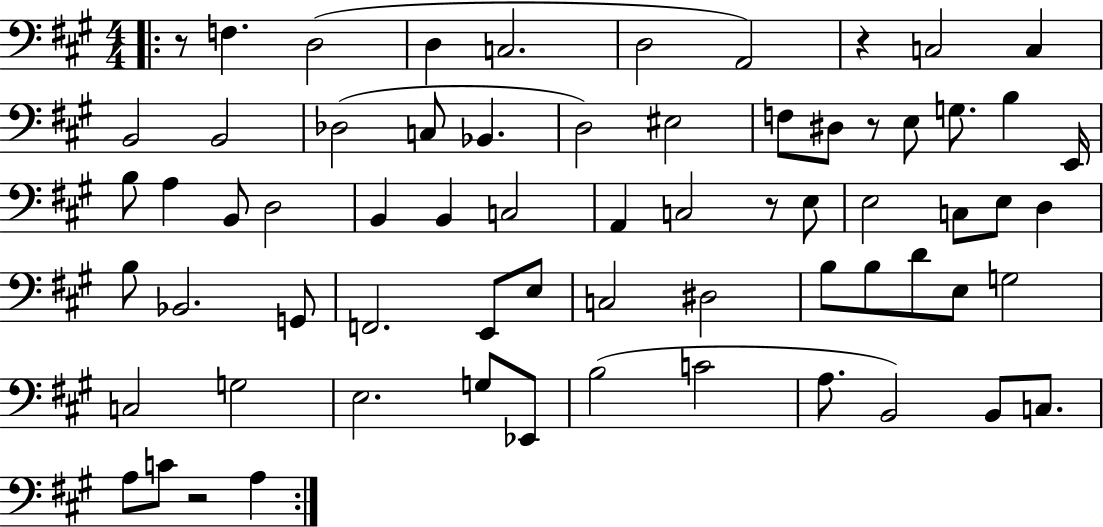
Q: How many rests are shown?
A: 5